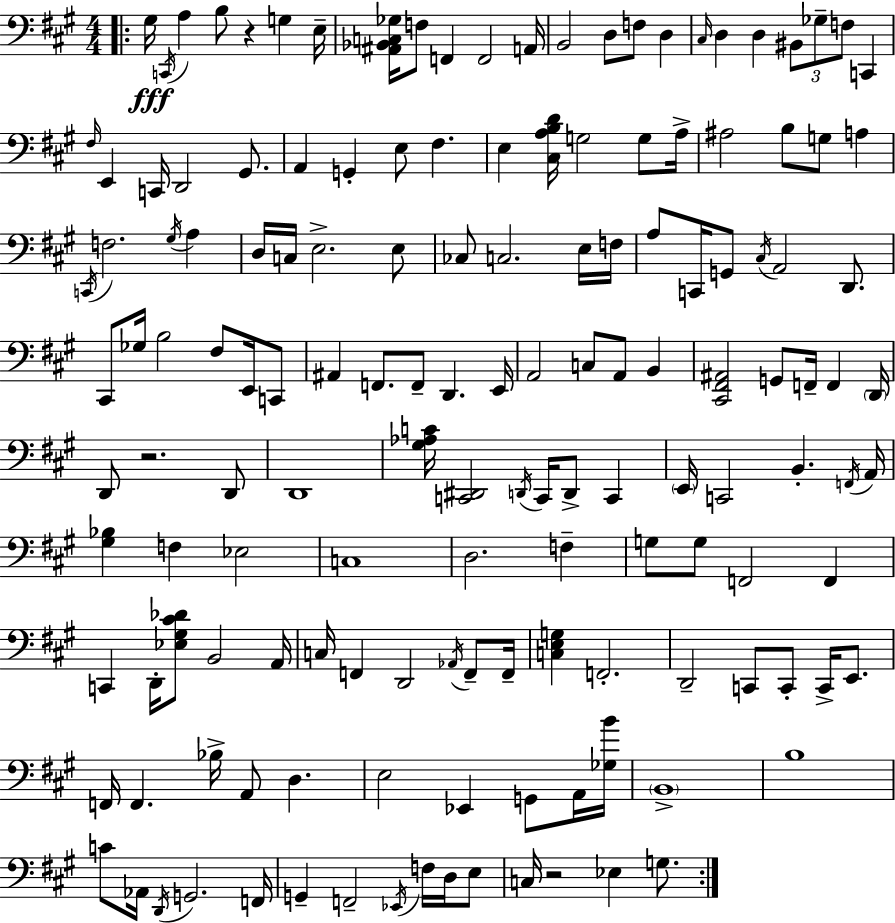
X:1
T:
M:4/4
L:1/8
K:A clef=bass
|: !fff!G,/2 {/=C,,/2} A,2 B, z2 =G,2 !tenuto!E,/2 | [^A,,_B,,=C,_G,]/2 =F, =F,,2 =F,,4 =A,,/2 | B,,4 D, =F, D,2 | {C,/2} D,2 D,2 (3^B,, !tenuto!_G, =F, =C,,2 |
{F,/2} E,,2 =C,,/2 D,,4 G,,3/2 | A,,2 .=G,,2 E, F,3 | E,2 [C,A,B,D]/2 =G,4 =G, !accent!A,/2 | ^A,4 B, =G, =A,2 |
{/=C,,/2} =F,6 {/G,/2} A,2 | D,/2 =C,/2 !accent!E,6 E, | _C, =C,6 E,/2 =F,/2 | A, =C,,/2 =G,, {/^C,/2} A,,4 D,,3/2 |
C,, _G,/2 B,4 F, E,,/2 =C,, | ^A,,2 =F,,3/2 !tenuto!=F,, D,,3 E,,/2 | A,,4 =C, A,, B,,2 | [C,,F,,^A,,]4 =G,, !tenuto!=F,,/2 =F,,2 D,,/2 |
D,, z6 D,, | D,,8 | [G,_A,=C]/2 [=C,,^D,,]4 {/=D,,/2} =C,,/2 !accent!=D,, =C,,2 | E,,/2 =C,,4 .B,,3 {/=F,,/2} A,,/2 |
[G,_B,]2 =F,2 _E,4 | =C,8 | D,6 !tenuto!=F,2 | =G, =G, =F,,4 =F,,2 |
=C,,2 .D,,/2 [_E,G,^C_D] B,,4 A,,/2 | =C,/2 =F,,2 D,,4 {/_A,,/2} !tenuto!=F,, !tenuto!=F,,/2 | [=C,E,=G,]2 .=F,,6 | !tenuto!D,,4 =C,, .=C,, !accent!=C,,/2 E,,3/2 |
=F,,/2 =F,,3 !accent!_B,/2 A,, D,3 | E,4 _E,,2 =G,, A,,/2 [_G,B]/2 | !accent!B,,8 | B,8 |
=C _A,,/2 {/D,,/2} =G,,6 =F,,/2 | !tenuto!=G,,2 !tenuto!=F,,4 {/_E,,/2} =F,/2 D,/2 =E, | =C,/2 z4 _E,2 =G,3/2 :|